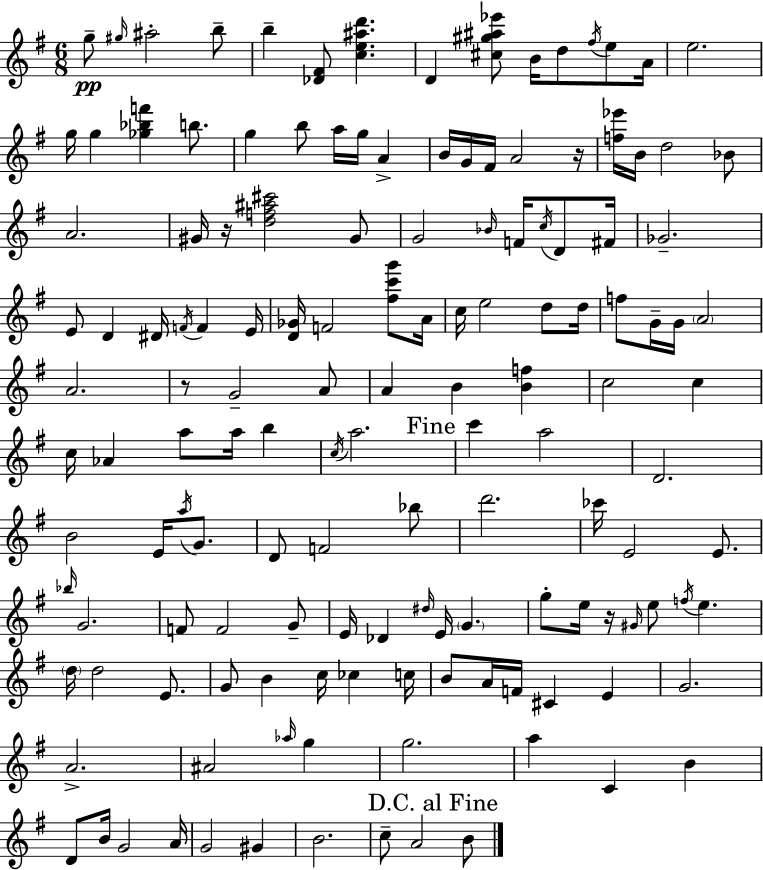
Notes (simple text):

G5/e {G#5/s} A#5/h B5/e B5/q [Db4,F#4]/e [C5,E5,A#5,D6]/q. D4/q [C#5,G#5,A#5,Eb6]/e B4/s D5/e {F#5/s} E5/e A4/s E5/h. G5/s G5/q [Gb5,Bb5,F6]/q B5/e. G5/q B5/e A5/s G5/s A4/q B4/s G4/s F#4/s A4/h R/s [F5,Eb6]/s B4/s D5/h Bb4/e A4/h. G#4/s R/s [D5,F5,A#5,C#6]/h G#4/e G4/h {Bb4/s} F4/s {C5/s} D4/e F#4/s Gb4/h. E4/e D4/q D#4/s {F4/s} F4/q E4/s [D4,Gb4]/s F4/h [F#5,C6,G6]/e A4/s C5/s E5/h D5/e D5/s F5/e G4/s G4/s A4/h A4/h. R/e G4/h A4/e A4/q B4/q [B4,F5]/q C5/h C5/q C5/s Ab4/q A5/e A5/s B5/q {C5/s} A5/h. C6/q A5/h D4/h. B4/h E4/s {A5/s} G4/e. D4/e F4/h Bb5/e D6/h. Cb6/s E4/h E4/e. {Bb5/s} G4/h. F4/e F4/h G4/e E4/s Db4/q {D#5/s} E4/s G4/q. G5/e E5/s R/s {G#4/s} E5/e {F5/s} E5/q. D5/s D5/h E4/e. G4/e B4/q C5/s Cb5/q C5/s B4/e A4/s F4/s C#4/q E4/q G4/h. A4/h. A#4/h {Ab5/s} G5/q G5/h. A5/q C4/q B4/q D4/e B4/s G4/h A4/s G4/h G#4/q B4/h. C5/e A4/h B4/e